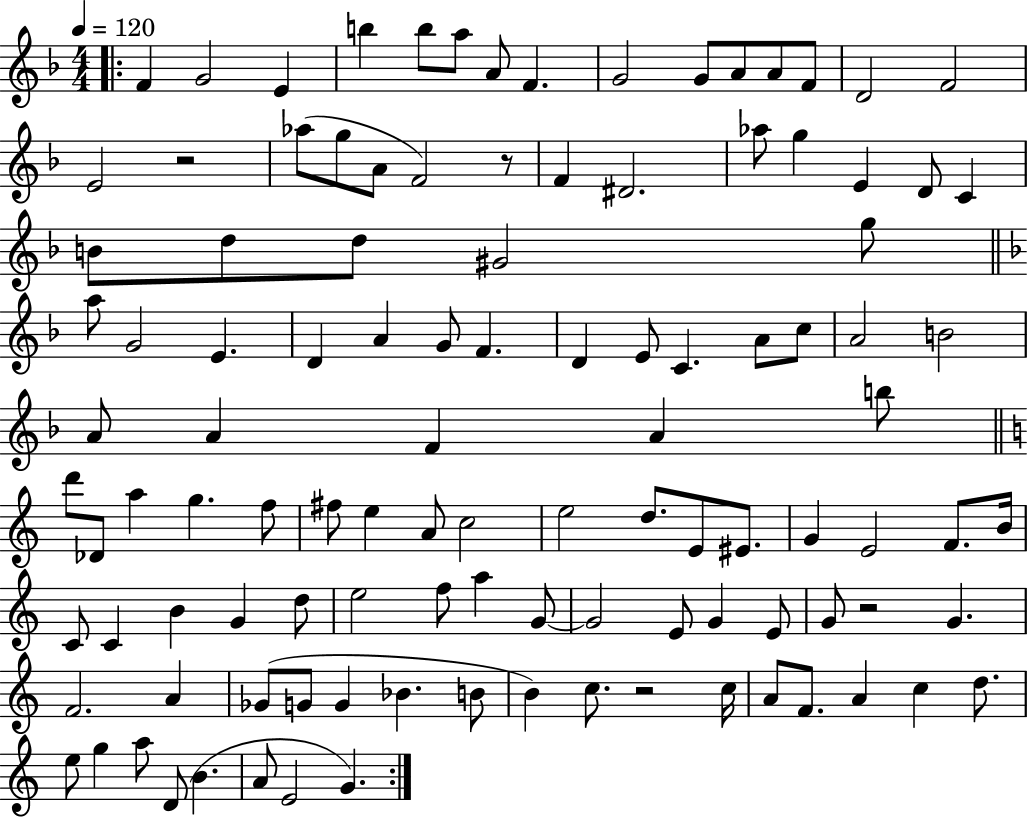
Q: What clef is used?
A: treble